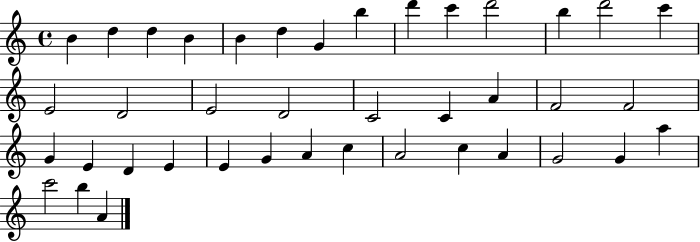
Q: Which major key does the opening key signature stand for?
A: C major